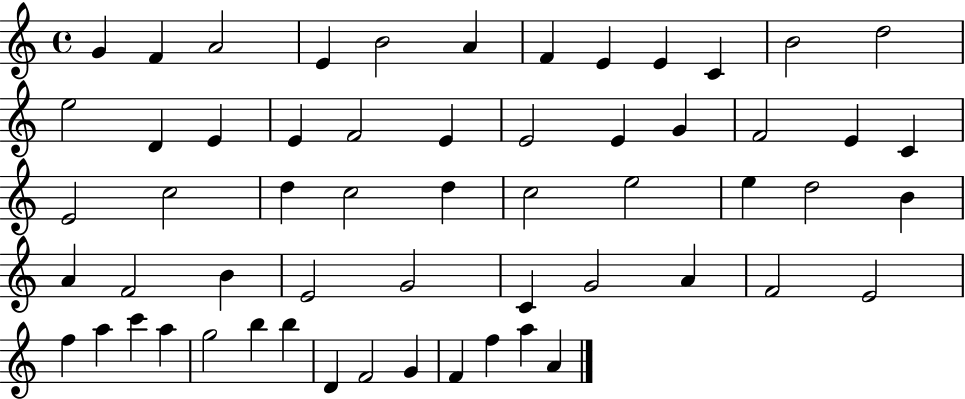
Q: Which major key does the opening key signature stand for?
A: C major